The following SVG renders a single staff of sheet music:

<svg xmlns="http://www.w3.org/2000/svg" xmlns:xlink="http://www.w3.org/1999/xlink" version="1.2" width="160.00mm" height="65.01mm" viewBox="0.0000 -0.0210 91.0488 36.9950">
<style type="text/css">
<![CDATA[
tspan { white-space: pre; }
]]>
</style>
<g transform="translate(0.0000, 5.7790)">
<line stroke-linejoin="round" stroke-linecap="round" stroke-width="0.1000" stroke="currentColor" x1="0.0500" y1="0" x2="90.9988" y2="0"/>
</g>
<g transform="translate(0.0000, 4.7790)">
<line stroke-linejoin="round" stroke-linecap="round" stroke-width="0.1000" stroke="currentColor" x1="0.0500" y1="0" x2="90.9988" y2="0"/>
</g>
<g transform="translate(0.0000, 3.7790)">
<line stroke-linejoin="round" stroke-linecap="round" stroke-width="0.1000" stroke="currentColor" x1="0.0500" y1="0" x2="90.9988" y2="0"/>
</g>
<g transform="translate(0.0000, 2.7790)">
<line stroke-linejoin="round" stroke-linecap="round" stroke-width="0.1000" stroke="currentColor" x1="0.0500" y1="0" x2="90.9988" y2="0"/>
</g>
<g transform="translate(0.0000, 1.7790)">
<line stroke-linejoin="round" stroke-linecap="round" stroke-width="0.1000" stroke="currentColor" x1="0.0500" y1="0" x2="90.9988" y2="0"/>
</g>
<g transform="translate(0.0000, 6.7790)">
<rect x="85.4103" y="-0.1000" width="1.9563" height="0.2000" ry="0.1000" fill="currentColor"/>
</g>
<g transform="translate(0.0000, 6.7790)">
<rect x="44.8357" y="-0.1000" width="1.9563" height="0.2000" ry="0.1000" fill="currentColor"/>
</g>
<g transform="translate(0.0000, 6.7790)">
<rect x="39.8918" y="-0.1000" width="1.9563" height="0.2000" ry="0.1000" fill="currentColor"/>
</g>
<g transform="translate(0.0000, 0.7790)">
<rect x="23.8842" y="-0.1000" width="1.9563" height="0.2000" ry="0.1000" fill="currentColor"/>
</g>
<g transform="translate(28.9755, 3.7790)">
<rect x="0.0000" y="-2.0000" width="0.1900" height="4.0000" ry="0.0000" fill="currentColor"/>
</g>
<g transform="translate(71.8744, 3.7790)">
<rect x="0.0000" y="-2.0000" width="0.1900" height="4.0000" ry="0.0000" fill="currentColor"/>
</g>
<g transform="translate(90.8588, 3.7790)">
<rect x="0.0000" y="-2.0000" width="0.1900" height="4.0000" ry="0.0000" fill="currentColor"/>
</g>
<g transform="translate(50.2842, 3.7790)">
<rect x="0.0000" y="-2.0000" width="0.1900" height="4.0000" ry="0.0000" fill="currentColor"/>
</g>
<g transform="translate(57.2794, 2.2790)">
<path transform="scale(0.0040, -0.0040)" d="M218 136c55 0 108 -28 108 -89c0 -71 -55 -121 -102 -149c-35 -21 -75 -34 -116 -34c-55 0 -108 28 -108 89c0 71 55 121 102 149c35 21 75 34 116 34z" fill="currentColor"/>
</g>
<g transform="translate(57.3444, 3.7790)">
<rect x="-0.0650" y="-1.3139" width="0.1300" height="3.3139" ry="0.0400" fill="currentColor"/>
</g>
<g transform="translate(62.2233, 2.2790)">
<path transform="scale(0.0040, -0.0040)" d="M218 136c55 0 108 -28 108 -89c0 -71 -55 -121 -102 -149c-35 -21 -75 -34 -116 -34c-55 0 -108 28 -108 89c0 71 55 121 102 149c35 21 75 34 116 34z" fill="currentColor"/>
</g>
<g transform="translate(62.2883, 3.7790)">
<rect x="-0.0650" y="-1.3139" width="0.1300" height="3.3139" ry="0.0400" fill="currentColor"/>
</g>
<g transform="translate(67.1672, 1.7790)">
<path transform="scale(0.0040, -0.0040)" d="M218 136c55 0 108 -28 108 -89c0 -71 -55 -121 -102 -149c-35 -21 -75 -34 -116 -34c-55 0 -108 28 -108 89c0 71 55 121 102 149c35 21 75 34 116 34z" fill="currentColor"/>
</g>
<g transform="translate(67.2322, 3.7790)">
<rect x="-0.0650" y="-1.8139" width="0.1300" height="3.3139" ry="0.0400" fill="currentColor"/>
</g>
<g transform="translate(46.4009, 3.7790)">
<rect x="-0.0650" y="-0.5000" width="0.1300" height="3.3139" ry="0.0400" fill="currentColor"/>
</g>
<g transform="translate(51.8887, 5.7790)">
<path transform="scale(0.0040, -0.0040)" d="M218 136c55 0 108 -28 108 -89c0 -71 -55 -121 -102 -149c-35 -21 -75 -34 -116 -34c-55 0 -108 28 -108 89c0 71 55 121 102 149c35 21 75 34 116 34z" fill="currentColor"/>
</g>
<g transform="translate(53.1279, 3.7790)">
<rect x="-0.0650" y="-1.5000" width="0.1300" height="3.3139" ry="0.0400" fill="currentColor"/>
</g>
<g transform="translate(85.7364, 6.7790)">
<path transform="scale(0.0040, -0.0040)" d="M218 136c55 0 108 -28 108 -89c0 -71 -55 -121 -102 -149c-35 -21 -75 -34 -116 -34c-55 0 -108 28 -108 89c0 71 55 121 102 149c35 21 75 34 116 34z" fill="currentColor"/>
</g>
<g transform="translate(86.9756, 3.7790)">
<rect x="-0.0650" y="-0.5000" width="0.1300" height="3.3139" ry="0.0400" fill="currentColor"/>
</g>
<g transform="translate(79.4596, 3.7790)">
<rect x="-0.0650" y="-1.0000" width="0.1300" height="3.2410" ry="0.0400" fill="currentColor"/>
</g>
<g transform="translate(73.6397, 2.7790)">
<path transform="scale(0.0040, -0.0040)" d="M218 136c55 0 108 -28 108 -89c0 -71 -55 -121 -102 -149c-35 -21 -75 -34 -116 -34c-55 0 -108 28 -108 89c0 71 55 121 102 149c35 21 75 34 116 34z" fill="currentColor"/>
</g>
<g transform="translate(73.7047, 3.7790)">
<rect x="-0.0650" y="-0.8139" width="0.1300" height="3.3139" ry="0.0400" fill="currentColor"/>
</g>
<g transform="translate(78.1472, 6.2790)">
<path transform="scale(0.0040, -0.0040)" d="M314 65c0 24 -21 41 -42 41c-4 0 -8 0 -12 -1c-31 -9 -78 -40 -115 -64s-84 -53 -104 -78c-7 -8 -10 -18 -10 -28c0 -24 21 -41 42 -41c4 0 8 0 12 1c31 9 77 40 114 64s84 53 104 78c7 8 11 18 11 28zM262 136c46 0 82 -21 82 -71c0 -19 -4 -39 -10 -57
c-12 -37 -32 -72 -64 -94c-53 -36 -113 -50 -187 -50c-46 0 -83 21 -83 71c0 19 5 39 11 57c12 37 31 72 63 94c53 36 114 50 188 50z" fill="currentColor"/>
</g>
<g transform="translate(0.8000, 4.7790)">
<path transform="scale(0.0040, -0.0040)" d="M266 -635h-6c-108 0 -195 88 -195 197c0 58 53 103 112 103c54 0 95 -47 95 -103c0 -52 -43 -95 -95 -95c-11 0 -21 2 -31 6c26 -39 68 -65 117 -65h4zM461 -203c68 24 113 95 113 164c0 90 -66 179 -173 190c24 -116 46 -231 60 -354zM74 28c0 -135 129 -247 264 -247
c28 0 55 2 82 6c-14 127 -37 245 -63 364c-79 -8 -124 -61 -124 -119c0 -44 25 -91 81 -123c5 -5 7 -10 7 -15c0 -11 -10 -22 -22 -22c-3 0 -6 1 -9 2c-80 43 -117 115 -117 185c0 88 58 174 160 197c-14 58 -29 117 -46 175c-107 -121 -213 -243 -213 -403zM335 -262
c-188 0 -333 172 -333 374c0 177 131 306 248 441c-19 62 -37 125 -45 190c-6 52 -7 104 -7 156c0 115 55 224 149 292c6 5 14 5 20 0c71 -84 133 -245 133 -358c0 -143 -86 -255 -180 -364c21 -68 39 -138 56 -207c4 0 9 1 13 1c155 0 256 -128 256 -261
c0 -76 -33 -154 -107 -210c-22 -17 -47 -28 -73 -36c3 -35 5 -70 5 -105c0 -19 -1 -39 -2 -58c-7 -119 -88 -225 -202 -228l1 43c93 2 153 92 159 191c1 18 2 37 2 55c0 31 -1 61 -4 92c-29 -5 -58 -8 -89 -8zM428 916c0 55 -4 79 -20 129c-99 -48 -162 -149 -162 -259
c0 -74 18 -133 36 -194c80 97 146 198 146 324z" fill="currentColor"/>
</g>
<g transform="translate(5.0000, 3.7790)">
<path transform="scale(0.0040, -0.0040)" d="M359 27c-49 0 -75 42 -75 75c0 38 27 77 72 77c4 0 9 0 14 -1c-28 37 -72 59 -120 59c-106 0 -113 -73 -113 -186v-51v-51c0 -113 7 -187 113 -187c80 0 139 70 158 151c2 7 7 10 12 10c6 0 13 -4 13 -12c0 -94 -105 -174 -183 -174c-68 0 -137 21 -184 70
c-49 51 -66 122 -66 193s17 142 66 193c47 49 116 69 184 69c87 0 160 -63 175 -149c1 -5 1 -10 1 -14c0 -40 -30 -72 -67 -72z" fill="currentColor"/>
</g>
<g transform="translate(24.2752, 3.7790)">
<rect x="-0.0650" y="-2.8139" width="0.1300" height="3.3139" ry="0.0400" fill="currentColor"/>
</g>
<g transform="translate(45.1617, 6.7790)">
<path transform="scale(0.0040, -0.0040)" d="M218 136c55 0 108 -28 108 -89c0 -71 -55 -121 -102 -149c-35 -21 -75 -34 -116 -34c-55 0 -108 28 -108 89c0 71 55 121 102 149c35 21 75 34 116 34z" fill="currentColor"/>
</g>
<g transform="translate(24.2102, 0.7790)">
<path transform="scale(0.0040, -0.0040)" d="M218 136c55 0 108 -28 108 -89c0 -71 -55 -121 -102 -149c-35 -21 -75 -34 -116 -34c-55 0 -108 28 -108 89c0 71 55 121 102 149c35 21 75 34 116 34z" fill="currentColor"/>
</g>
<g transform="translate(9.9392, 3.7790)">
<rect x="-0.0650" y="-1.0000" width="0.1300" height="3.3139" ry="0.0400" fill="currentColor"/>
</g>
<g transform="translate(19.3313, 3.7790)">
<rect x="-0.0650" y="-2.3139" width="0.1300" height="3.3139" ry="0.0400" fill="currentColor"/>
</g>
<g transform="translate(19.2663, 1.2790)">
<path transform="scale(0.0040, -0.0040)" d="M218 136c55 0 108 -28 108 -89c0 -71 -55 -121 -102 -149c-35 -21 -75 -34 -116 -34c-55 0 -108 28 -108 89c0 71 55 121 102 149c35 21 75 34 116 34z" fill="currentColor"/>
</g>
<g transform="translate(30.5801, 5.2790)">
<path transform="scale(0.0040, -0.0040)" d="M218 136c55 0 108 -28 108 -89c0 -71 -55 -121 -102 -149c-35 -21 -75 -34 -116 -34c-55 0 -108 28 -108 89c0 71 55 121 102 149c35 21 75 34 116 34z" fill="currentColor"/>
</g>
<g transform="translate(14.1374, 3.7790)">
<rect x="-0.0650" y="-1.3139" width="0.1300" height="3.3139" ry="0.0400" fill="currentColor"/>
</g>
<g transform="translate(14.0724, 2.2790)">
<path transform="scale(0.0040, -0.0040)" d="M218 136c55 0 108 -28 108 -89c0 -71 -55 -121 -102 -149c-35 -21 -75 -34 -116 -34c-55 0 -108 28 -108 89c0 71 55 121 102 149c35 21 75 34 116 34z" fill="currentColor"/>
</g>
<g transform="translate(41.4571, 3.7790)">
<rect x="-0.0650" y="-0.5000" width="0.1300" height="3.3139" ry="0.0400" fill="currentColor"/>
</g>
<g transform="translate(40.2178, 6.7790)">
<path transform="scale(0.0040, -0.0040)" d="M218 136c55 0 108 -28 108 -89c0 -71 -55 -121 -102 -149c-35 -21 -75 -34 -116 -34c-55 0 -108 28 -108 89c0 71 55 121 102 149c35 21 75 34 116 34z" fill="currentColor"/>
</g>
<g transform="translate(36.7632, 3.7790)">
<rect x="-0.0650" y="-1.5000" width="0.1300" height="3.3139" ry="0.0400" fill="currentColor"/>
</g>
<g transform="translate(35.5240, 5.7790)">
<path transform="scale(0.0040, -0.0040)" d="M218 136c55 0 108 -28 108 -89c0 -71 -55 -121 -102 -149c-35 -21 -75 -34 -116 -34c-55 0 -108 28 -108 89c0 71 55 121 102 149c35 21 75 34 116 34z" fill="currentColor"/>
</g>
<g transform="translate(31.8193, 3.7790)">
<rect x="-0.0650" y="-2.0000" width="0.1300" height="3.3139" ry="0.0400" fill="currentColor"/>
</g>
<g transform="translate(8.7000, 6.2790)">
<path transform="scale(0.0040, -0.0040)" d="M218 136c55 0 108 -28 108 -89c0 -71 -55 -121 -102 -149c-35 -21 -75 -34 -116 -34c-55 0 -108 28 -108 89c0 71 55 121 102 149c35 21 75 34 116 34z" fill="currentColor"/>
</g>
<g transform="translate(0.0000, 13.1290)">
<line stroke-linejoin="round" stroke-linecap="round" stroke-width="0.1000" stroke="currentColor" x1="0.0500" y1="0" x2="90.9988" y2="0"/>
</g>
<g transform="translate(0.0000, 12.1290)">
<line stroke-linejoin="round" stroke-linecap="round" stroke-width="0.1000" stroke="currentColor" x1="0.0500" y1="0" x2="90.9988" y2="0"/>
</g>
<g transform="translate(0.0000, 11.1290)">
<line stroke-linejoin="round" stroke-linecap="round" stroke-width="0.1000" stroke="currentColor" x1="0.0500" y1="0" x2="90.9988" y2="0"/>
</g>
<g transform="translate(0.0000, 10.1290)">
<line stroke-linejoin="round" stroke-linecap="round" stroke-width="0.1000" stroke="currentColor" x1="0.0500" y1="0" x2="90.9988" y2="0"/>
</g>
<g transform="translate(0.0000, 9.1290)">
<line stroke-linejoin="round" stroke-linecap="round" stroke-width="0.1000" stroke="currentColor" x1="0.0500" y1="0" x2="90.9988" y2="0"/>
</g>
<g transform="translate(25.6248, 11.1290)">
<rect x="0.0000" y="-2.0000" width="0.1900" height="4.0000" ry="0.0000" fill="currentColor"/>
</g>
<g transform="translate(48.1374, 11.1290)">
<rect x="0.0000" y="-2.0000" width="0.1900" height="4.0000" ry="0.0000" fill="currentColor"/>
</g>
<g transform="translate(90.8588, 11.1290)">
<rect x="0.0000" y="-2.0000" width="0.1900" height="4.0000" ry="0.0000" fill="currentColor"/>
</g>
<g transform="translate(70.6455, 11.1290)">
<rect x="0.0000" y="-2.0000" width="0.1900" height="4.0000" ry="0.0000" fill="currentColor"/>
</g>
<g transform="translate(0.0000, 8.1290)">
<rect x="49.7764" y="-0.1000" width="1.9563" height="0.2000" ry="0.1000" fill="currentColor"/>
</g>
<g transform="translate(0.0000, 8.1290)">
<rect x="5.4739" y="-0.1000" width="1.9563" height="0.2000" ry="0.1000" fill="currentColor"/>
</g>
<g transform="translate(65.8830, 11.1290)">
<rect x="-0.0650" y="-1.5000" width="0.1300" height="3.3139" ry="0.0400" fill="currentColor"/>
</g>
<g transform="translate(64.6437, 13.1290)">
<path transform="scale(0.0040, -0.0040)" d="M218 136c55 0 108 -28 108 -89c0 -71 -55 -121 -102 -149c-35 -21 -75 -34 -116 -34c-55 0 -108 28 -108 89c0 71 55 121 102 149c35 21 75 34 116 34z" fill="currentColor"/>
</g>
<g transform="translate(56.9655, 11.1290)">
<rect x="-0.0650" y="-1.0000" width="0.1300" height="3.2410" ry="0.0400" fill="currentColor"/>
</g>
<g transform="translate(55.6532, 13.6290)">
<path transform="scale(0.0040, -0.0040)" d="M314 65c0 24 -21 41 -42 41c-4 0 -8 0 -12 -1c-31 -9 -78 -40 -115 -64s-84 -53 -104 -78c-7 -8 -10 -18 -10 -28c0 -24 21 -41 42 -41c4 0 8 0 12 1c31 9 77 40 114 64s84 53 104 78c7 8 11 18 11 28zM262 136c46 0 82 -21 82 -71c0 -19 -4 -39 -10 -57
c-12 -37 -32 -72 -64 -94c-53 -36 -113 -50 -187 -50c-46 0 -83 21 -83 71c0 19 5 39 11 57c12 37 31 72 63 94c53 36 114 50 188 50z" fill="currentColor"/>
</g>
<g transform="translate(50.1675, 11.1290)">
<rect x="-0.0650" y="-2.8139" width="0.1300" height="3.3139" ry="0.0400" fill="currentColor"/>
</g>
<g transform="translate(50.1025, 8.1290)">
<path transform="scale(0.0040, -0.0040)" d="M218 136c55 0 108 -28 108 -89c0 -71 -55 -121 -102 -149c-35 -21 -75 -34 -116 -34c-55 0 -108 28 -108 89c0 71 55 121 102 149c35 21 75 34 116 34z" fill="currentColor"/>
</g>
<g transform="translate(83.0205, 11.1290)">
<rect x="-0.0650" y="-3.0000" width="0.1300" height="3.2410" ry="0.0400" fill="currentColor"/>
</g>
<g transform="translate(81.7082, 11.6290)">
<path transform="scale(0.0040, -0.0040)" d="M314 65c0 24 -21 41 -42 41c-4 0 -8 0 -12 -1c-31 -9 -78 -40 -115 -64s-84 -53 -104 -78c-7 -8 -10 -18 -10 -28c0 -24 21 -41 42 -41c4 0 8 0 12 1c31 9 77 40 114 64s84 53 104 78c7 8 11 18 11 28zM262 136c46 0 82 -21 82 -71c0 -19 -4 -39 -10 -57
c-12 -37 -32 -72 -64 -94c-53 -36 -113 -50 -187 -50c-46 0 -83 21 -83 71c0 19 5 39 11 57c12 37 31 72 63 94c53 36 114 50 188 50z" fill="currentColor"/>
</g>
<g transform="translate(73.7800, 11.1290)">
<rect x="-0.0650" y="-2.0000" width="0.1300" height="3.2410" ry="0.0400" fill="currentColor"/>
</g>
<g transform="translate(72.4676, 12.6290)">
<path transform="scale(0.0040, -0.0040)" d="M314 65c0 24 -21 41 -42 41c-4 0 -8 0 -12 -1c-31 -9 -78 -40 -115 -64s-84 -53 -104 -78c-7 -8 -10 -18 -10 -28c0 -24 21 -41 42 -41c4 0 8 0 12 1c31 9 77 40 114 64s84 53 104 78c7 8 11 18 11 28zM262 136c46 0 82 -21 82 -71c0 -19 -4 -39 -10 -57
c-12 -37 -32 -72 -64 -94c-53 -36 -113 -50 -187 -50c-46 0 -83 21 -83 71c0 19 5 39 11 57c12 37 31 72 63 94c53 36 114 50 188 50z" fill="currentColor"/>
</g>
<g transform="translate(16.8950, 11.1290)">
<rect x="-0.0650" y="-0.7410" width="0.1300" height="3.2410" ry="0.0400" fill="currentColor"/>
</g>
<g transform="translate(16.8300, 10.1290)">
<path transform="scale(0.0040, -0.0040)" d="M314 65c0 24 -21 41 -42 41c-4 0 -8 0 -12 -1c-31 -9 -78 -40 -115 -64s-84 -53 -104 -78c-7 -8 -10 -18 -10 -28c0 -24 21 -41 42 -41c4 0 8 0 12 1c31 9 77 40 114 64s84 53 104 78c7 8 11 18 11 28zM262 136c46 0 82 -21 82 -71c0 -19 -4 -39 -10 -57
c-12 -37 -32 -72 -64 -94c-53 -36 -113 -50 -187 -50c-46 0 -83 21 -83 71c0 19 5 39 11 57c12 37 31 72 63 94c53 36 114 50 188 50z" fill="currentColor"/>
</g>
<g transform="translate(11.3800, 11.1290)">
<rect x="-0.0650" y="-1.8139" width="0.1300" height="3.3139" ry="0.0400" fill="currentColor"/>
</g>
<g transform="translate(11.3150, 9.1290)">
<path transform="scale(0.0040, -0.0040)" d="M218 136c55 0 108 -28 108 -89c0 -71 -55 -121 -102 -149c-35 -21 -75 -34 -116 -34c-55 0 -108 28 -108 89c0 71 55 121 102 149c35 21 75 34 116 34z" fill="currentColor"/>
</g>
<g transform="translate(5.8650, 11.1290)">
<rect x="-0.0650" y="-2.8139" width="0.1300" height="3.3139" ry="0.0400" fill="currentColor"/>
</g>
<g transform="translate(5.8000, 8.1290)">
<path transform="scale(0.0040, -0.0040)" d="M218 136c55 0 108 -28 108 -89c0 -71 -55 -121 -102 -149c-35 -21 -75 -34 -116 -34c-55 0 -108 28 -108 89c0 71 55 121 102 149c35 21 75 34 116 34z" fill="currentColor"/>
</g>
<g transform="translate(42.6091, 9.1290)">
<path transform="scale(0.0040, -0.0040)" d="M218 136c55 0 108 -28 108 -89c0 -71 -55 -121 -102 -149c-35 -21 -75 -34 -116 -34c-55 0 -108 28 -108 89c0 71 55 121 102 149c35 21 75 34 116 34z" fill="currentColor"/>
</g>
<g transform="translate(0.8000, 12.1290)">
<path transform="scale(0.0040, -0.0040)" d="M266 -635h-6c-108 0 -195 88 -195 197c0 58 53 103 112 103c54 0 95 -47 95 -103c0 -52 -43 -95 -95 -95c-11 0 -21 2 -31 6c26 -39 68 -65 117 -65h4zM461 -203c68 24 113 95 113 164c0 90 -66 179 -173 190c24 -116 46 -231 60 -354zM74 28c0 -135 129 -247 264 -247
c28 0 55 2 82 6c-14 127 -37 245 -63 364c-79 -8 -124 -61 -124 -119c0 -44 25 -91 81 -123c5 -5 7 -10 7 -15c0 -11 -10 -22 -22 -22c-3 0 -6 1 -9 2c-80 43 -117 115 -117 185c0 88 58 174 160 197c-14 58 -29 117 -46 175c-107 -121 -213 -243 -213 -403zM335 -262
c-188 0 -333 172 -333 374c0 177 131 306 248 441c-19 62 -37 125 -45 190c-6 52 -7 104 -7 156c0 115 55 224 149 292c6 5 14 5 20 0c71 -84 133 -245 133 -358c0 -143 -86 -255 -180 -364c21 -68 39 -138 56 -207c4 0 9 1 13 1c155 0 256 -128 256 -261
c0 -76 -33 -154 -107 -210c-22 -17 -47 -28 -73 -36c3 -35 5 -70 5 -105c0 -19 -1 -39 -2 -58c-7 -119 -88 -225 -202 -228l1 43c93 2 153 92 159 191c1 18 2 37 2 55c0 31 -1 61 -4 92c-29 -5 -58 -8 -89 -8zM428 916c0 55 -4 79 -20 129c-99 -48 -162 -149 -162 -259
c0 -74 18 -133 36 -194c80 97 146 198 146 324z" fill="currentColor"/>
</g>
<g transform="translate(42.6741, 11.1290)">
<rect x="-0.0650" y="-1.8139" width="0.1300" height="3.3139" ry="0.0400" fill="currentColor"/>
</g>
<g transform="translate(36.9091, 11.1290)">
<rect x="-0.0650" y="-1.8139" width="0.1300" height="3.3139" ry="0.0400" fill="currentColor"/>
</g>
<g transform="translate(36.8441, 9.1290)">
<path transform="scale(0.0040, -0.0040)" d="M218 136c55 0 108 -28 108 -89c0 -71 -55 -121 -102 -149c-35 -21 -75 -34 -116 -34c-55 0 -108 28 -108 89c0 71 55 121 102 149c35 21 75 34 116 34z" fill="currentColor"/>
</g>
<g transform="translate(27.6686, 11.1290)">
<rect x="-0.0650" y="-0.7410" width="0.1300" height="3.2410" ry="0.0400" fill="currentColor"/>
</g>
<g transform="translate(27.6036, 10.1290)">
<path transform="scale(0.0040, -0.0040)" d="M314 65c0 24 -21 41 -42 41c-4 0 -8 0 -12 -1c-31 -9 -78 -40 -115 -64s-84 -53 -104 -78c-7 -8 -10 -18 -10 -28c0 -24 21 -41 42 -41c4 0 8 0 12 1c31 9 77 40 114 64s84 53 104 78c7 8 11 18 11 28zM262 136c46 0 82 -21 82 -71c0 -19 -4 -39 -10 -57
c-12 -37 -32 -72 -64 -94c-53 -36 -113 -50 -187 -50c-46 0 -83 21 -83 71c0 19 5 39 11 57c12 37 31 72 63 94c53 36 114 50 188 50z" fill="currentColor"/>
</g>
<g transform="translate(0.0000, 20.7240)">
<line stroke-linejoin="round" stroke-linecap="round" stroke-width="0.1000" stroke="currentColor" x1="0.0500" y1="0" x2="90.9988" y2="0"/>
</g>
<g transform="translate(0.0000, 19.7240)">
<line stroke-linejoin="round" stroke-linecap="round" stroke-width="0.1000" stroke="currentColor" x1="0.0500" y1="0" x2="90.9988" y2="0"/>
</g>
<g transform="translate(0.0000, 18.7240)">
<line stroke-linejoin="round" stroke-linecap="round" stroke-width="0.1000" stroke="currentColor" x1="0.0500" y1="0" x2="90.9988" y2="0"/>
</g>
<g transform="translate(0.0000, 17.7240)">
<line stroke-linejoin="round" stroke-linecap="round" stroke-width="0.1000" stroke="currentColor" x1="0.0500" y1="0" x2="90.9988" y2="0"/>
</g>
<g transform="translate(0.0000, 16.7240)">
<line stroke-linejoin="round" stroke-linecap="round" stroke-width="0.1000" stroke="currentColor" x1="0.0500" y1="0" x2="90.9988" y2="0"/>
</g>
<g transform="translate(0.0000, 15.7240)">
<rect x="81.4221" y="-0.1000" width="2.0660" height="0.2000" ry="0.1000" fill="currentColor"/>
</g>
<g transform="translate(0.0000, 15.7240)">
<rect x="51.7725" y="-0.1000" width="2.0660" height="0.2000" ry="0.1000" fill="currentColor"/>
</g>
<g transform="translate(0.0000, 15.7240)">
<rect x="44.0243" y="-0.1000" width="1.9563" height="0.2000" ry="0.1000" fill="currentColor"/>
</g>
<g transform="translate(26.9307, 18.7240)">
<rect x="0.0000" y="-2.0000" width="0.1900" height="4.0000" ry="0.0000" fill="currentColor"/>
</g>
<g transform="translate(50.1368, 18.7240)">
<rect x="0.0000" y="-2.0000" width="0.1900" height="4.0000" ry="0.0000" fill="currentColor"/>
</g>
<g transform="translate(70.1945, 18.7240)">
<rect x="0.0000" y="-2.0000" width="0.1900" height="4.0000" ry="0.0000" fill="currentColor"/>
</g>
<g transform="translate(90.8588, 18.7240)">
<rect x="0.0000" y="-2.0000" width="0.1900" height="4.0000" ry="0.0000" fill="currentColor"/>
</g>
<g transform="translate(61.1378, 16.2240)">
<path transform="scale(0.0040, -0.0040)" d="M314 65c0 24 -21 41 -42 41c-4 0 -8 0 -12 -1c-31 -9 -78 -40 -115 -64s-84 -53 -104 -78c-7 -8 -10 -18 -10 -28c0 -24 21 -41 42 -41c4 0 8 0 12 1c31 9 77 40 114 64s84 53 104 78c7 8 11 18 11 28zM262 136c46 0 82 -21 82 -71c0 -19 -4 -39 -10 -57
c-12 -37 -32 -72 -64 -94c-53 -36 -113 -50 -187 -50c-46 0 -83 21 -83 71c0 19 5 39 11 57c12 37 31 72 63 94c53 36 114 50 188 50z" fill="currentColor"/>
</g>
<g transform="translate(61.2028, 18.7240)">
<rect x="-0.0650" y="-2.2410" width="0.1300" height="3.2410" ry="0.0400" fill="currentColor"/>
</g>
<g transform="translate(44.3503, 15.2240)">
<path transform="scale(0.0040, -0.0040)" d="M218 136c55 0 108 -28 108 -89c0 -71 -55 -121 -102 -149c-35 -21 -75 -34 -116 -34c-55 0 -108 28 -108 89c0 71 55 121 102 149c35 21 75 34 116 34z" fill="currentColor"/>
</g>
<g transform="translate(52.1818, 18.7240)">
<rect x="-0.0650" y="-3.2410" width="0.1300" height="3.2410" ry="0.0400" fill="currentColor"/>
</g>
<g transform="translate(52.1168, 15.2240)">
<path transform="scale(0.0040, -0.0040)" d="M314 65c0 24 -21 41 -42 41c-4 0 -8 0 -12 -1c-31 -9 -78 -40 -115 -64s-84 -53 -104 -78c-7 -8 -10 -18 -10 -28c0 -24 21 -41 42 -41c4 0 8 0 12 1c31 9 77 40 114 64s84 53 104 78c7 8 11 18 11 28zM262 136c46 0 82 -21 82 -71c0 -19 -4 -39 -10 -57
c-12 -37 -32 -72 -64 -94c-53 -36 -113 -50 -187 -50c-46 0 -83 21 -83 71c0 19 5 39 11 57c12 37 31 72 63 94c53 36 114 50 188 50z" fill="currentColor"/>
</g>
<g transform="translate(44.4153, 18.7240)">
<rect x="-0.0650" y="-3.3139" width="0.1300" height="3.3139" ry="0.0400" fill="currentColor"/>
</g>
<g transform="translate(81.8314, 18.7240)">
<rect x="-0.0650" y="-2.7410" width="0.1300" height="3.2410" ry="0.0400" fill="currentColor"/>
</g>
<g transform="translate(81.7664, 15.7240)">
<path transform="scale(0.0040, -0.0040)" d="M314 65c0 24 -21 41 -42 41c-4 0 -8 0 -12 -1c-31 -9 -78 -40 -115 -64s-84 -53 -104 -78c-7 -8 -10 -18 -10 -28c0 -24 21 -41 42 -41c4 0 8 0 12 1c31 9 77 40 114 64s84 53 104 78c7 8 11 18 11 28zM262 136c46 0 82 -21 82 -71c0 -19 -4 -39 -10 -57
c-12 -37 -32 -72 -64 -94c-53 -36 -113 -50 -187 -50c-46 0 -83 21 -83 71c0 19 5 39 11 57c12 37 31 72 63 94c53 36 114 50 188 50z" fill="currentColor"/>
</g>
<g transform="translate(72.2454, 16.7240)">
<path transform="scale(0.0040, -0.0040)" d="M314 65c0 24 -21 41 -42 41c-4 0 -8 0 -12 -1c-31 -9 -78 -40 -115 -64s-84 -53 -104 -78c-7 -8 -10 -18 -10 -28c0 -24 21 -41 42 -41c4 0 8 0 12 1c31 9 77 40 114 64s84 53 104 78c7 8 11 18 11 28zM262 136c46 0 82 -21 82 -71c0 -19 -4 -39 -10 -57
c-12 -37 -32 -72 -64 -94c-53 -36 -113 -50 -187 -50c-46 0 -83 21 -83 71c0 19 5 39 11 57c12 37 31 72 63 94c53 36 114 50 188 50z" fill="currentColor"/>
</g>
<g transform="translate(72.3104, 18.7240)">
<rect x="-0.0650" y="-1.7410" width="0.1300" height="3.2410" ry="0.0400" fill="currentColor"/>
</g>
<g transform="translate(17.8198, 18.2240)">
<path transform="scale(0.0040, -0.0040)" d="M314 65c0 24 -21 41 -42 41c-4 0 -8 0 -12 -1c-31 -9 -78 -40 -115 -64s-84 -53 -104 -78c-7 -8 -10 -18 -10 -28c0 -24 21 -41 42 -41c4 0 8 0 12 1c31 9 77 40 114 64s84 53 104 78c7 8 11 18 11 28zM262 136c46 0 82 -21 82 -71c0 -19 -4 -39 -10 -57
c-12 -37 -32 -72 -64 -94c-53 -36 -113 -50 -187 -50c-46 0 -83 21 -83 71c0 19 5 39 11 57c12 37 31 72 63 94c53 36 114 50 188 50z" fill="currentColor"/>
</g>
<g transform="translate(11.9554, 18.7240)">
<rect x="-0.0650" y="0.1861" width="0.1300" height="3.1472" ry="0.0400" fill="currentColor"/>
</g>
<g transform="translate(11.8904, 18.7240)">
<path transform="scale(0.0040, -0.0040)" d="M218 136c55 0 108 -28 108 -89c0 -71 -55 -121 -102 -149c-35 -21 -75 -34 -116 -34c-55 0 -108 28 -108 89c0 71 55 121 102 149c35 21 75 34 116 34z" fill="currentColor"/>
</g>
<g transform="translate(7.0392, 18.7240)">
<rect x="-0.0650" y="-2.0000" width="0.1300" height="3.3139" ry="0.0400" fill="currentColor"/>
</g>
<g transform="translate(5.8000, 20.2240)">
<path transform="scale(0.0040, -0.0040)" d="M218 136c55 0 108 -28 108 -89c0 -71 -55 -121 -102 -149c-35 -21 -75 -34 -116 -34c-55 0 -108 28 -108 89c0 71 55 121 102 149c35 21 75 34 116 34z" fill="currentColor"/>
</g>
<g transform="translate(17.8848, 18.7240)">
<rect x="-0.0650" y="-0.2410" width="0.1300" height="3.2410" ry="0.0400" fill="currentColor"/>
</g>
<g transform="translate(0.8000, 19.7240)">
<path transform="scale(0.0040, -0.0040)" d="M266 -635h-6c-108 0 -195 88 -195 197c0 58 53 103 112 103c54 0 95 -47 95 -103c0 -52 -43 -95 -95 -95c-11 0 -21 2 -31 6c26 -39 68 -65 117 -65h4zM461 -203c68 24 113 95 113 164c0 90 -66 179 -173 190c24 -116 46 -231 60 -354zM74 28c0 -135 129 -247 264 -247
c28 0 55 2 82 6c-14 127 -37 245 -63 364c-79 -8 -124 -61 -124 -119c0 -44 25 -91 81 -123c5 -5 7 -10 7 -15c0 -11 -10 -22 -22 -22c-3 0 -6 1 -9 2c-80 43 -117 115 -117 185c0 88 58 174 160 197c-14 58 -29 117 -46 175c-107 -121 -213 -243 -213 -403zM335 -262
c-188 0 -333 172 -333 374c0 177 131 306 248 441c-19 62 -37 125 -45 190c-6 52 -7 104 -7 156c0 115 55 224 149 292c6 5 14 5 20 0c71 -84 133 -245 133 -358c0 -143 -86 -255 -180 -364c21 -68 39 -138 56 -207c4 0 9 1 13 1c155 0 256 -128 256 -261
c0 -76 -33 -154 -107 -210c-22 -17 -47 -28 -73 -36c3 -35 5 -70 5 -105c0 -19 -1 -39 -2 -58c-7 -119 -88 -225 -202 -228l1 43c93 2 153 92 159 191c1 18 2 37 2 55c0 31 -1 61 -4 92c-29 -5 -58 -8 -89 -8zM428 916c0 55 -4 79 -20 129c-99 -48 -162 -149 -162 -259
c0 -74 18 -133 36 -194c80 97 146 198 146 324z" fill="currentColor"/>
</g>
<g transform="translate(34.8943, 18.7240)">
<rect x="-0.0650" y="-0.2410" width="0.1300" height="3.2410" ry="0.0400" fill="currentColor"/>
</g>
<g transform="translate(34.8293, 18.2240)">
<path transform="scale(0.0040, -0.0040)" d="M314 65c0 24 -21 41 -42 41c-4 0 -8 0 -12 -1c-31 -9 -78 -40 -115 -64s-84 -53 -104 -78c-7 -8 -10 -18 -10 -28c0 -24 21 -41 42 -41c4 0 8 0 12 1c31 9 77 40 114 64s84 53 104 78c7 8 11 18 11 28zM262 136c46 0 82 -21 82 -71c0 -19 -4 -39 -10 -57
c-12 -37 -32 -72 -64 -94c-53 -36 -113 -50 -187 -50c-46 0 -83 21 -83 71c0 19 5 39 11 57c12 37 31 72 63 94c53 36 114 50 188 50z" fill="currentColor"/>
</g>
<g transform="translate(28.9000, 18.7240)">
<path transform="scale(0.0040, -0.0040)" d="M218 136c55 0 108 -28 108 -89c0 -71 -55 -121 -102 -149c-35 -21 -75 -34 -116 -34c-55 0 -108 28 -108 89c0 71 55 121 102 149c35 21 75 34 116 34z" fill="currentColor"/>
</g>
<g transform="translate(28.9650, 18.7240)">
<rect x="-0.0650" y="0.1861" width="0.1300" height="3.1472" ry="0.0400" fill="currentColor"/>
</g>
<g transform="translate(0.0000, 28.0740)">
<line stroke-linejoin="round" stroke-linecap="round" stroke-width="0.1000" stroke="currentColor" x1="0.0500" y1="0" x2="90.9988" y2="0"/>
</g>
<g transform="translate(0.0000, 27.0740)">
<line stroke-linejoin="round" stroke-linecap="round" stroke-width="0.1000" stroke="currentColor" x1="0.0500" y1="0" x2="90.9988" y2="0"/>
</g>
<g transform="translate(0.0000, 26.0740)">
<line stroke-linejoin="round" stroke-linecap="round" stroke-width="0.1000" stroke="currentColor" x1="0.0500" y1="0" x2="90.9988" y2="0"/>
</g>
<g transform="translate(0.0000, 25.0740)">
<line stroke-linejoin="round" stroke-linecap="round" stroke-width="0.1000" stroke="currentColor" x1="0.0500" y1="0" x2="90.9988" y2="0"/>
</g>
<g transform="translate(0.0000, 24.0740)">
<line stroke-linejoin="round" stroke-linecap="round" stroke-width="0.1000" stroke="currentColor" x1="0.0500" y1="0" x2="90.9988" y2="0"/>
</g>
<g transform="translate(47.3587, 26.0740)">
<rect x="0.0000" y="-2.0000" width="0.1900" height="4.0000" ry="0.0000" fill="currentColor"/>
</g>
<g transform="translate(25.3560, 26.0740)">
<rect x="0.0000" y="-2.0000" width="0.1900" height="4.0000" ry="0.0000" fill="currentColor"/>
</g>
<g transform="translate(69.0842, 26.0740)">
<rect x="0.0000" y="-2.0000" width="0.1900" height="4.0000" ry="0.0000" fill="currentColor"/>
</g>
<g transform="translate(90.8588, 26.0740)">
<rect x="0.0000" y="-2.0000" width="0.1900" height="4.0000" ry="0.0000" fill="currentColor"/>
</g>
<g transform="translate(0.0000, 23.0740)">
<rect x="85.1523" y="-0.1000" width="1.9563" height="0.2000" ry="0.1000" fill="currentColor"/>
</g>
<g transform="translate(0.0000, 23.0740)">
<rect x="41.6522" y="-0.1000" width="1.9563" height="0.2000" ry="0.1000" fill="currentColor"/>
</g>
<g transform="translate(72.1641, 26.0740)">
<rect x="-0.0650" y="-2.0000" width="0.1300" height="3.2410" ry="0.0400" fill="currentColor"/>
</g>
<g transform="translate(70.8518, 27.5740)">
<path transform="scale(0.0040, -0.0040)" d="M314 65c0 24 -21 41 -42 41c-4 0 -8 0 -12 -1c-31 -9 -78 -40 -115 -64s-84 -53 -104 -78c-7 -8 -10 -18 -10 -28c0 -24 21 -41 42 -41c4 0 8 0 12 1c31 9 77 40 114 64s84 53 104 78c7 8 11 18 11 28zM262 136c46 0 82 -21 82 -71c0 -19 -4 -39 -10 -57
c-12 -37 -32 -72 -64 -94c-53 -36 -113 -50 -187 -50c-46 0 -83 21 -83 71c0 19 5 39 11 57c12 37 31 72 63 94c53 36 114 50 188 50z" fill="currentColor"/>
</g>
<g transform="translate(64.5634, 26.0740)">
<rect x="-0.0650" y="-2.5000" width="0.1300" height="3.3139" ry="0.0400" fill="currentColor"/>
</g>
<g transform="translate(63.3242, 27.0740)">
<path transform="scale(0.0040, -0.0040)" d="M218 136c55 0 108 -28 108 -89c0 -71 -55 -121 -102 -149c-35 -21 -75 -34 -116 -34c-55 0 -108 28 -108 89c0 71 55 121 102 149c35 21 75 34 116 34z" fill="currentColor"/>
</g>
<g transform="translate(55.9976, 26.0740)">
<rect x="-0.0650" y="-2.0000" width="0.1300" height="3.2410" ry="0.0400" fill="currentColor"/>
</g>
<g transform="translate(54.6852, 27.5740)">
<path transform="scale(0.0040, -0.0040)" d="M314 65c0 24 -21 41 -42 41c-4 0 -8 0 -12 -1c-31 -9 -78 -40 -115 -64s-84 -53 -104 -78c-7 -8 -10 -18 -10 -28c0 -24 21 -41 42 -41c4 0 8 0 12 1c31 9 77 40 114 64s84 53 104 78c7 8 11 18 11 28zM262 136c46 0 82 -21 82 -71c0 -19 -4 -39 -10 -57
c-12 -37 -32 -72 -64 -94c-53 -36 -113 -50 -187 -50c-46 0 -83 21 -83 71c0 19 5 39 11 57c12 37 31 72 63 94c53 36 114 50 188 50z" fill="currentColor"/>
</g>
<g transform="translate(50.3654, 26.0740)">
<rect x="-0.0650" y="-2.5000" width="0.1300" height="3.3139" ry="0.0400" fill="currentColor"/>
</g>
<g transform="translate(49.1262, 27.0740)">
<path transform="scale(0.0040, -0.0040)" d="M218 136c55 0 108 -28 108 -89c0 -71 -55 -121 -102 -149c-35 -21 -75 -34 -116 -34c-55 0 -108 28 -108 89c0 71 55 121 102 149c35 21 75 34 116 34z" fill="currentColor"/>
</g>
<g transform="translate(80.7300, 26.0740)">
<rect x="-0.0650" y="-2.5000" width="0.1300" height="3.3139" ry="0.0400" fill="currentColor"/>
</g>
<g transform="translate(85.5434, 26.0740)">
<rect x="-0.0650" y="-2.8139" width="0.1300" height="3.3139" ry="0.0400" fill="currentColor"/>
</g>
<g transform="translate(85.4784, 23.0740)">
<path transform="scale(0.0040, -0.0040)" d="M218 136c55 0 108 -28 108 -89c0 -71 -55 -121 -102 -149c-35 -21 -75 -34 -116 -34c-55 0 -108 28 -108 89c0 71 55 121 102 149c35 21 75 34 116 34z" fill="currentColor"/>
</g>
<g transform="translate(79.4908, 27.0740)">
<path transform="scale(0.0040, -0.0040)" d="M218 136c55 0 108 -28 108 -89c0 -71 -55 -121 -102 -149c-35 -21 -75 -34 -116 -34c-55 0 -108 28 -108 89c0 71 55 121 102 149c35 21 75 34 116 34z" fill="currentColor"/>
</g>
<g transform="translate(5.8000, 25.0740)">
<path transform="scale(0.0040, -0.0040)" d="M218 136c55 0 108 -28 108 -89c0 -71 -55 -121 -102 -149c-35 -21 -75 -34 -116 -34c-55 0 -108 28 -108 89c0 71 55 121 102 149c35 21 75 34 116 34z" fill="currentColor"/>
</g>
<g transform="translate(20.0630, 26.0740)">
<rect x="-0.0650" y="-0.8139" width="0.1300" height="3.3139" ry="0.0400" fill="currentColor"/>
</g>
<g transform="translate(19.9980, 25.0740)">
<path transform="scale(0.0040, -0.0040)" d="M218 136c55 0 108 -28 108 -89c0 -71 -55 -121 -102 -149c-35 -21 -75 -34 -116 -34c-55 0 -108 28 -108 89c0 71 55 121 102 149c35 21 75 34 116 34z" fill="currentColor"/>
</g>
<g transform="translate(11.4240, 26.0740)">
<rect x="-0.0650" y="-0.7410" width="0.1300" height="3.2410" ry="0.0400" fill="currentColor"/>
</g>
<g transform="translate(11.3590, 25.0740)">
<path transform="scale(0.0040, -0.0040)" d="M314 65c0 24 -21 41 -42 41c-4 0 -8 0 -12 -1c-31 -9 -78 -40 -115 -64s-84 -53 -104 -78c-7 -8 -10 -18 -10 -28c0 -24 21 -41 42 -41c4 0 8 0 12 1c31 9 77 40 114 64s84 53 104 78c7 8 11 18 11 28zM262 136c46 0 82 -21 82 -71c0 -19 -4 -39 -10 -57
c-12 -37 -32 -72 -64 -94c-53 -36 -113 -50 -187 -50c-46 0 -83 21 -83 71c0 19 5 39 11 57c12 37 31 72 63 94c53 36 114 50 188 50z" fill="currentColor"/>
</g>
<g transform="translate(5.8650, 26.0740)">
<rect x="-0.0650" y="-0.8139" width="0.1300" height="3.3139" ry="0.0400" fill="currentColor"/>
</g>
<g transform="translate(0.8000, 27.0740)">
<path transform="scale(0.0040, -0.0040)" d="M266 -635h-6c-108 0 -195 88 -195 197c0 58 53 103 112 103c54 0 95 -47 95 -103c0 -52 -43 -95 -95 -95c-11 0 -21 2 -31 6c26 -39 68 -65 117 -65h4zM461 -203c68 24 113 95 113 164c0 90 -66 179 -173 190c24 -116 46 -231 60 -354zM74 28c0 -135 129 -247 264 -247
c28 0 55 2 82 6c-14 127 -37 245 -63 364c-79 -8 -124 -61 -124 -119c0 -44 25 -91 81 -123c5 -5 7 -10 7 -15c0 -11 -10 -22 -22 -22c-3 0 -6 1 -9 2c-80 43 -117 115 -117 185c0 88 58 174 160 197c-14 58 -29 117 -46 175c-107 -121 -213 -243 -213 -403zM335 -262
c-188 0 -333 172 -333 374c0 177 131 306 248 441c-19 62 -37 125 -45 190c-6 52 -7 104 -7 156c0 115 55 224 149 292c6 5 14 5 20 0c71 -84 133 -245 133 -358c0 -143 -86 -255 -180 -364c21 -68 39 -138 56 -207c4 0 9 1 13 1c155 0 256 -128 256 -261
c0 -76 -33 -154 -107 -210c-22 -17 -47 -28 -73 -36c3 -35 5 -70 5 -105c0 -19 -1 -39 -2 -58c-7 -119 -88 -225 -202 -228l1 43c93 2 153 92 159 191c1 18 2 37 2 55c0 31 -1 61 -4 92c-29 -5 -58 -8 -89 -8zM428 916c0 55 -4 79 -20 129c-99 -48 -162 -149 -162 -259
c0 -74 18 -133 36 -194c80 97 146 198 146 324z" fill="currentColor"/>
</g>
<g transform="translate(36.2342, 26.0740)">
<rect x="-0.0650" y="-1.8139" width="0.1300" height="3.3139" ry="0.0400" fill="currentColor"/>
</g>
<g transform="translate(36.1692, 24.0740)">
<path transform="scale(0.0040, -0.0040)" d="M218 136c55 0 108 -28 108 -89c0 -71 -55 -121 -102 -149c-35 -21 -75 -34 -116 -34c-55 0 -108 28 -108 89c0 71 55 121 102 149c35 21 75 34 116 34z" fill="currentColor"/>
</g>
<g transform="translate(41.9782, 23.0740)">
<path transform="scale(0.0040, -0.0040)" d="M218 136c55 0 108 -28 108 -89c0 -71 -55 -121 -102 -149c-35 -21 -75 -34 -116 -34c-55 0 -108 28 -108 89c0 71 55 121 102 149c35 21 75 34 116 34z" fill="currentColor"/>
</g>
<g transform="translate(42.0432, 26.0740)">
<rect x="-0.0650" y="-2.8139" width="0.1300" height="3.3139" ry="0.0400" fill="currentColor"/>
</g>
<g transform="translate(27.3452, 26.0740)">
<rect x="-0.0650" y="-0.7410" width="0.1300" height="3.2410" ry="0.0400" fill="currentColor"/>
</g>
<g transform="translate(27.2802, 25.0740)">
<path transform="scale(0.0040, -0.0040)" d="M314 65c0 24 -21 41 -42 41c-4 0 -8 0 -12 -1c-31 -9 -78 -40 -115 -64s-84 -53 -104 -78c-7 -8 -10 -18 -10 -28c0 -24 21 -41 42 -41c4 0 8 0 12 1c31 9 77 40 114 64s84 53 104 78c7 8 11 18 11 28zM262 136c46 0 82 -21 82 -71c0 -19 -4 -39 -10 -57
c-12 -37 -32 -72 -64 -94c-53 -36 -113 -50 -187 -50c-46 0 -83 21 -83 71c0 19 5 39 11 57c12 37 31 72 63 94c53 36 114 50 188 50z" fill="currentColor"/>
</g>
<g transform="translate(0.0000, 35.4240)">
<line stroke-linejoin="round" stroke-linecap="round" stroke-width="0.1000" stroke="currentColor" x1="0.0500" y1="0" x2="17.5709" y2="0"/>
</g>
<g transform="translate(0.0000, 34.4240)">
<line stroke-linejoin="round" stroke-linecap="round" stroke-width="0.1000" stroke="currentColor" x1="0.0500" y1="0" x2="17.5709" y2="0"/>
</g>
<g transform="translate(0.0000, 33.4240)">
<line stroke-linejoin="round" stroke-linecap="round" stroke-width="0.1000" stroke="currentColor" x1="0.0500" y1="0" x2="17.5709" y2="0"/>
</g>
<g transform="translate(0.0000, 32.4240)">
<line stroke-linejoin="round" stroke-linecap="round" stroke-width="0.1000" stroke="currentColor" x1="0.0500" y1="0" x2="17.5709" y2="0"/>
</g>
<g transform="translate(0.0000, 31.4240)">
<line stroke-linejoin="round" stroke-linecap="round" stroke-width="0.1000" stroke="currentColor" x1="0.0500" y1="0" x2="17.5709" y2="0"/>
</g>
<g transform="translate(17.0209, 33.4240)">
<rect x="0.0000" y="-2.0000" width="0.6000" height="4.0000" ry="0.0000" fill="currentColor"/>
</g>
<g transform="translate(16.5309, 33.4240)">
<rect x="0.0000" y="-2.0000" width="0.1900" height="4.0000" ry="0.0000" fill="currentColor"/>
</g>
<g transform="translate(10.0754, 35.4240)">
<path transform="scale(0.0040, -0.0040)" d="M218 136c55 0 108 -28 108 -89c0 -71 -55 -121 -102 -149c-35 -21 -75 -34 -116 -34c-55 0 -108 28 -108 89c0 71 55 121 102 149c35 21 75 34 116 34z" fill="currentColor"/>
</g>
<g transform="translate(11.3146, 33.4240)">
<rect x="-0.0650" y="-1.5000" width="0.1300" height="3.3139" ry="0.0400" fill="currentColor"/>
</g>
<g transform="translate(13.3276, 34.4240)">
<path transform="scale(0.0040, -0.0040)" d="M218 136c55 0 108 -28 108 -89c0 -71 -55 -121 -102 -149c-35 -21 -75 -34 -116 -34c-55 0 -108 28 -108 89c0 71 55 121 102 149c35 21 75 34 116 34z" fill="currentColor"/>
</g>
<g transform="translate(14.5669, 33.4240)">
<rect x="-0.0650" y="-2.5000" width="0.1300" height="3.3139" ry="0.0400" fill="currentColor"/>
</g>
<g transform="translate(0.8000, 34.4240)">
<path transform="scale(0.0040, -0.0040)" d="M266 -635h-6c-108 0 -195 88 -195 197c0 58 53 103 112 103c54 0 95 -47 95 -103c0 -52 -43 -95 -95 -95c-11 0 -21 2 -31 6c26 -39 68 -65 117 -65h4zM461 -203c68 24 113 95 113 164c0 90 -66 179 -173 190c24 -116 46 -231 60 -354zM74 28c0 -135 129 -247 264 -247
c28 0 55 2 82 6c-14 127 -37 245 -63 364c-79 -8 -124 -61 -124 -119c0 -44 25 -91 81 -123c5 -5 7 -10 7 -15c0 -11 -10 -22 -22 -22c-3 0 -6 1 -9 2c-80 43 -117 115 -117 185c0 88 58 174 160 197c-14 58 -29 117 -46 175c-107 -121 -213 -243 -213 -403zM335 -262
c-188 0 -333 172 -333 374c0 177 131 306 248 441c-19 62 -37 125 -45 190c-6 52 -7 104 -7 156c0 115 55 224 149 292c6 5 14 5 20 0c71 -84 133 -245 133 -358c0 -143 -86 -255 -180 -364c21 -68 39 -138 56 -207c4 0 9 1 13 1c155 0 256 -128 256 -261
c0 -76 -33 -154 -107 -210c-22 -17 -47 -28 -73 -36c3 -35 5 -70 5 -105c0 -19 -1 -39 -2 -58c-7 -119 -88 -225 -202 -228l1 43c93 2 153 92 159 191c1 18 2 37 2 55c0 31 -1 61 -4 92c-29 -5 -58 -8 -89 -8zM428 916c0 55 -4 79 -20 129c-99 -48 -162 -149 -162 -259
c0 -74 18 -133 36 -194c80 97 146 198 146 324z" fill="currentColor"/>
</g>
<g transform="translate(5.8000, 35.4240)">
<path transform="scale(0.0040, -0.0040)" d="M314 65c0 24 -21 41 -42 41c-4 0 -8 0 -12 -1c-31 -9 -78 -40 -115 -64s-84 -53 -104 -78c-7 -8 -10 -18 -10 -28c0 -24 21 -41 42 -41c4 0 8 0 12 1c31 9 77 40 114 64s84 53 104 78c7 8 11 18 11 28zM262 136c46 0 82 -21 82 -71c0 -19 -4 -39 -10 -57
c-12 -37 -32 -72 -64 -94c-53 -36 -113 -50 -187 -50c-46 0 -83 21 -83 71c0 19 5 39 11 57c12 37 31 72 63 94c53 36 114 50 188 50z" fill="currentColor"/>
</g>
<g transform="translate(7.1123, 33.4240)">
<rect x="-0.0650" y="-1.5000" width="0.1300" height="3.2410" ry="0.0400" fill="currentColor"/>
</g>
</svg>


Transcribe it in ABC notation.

X:1
T:
M:C
L:1/8
K:C
D2 e2 g2 a2 | F2 E2 C2 C2 | E2 e2 e2 f2 | d2 D4 C2 |
a2 f2 d4 | d4 f2 f2 | a2 D4 E2 | F4 A4 |
F2 B2 c4 | B2 c4 b2 | b4 g4 | f4 a4 |
d2 d4 d2 | d4 f2 a2 | G2 F4 G2 | F4 G2 a2 |
E4 E2 G2 |]